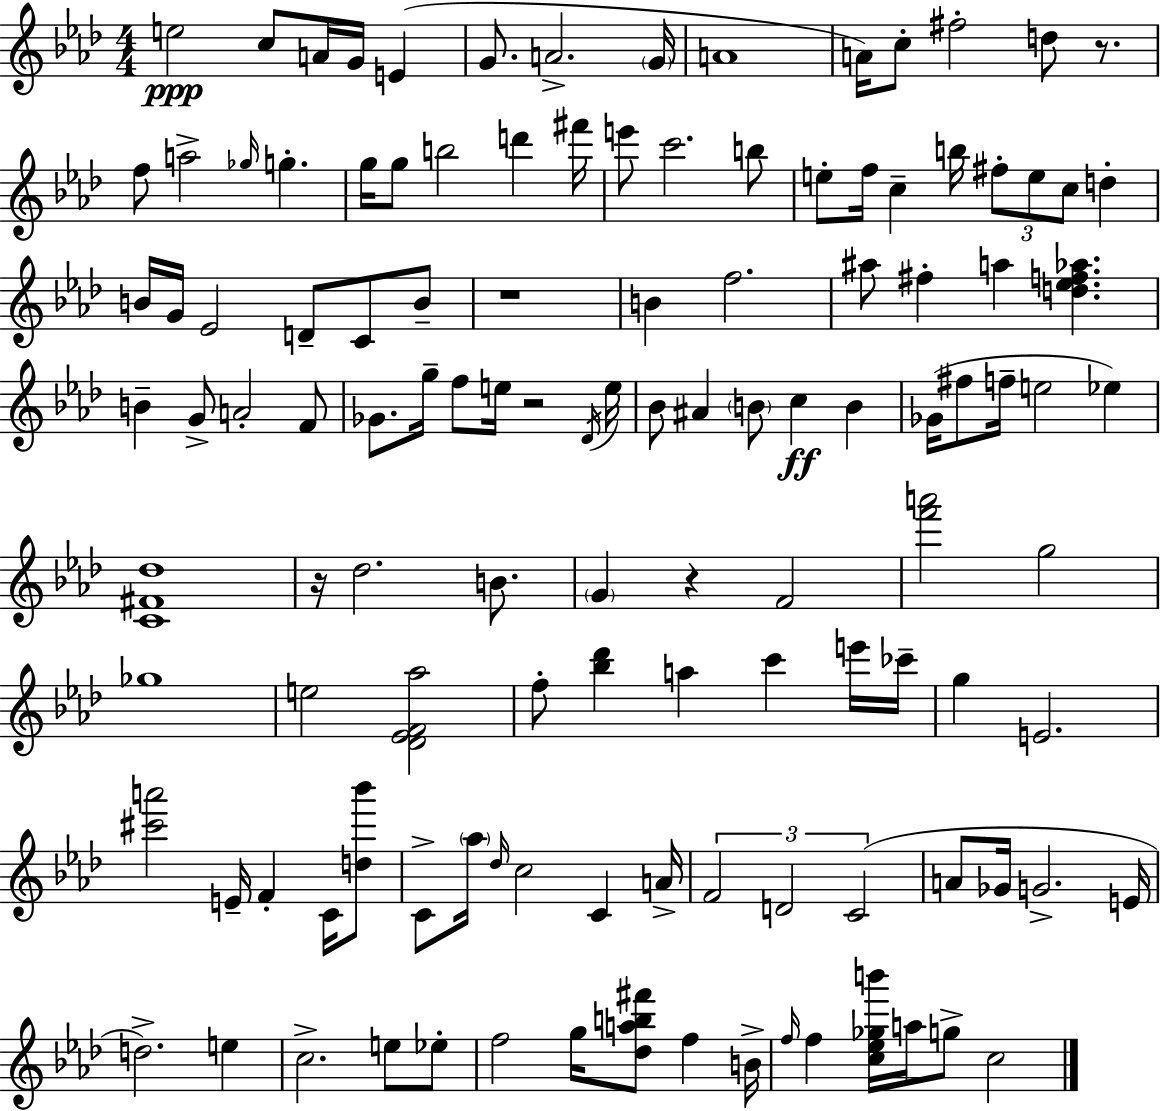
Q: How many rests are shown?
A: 5